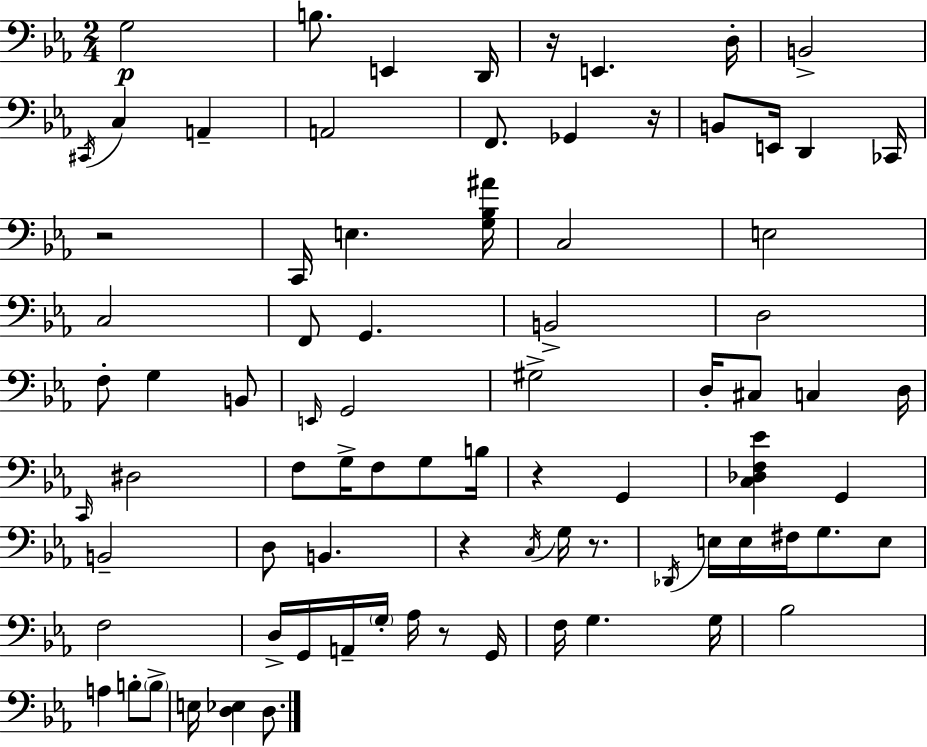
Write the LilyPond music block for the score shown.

{
  \clef bass
  \numericTimeSignature
  \time 2/4
  \key c \minor
  g2\p | b8. e,4 d,16 | r16 e,4. d16-. | b,2-> | \break \acciaccatura { cis,16 } c4 a,4-- | a,2 | f,8. ges,4 r16 | b,8 e,16 d,4 ces,16 | \break r2 | c,16 e4. <g bes ais'>16 | c2 | e2 | \break c2 | f,8 g,4. | b,2-> | d2 | \break f8-. g4 b,8 | \grace { e,16 } g,2 | gis2-> | d16-. cis8 c4 d16 | \break \grace { c,16 } dis2 | f8 g16-> f8 g8 b16 | r4 g,4 | <c des f ees'>4 g,4 | \break b,2-- | d8 b,4. | r4 \acciaccatura { c16 } g16 r8. | \acciaccatura { des,16 } e16 e16 fis16 g8. e8 | \break f2 | d16-> g,16 a,16-- \parenthesize g16-. aes16 r8 g,16 | f16 g4. g16 | bes2 | \break a4 b8-. \parenthesize b8-> | e16 <d ees>4 d8. | \bar "|."
}